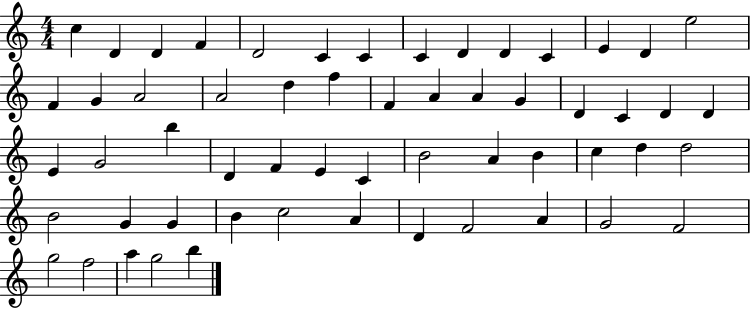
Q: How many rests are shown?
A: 0